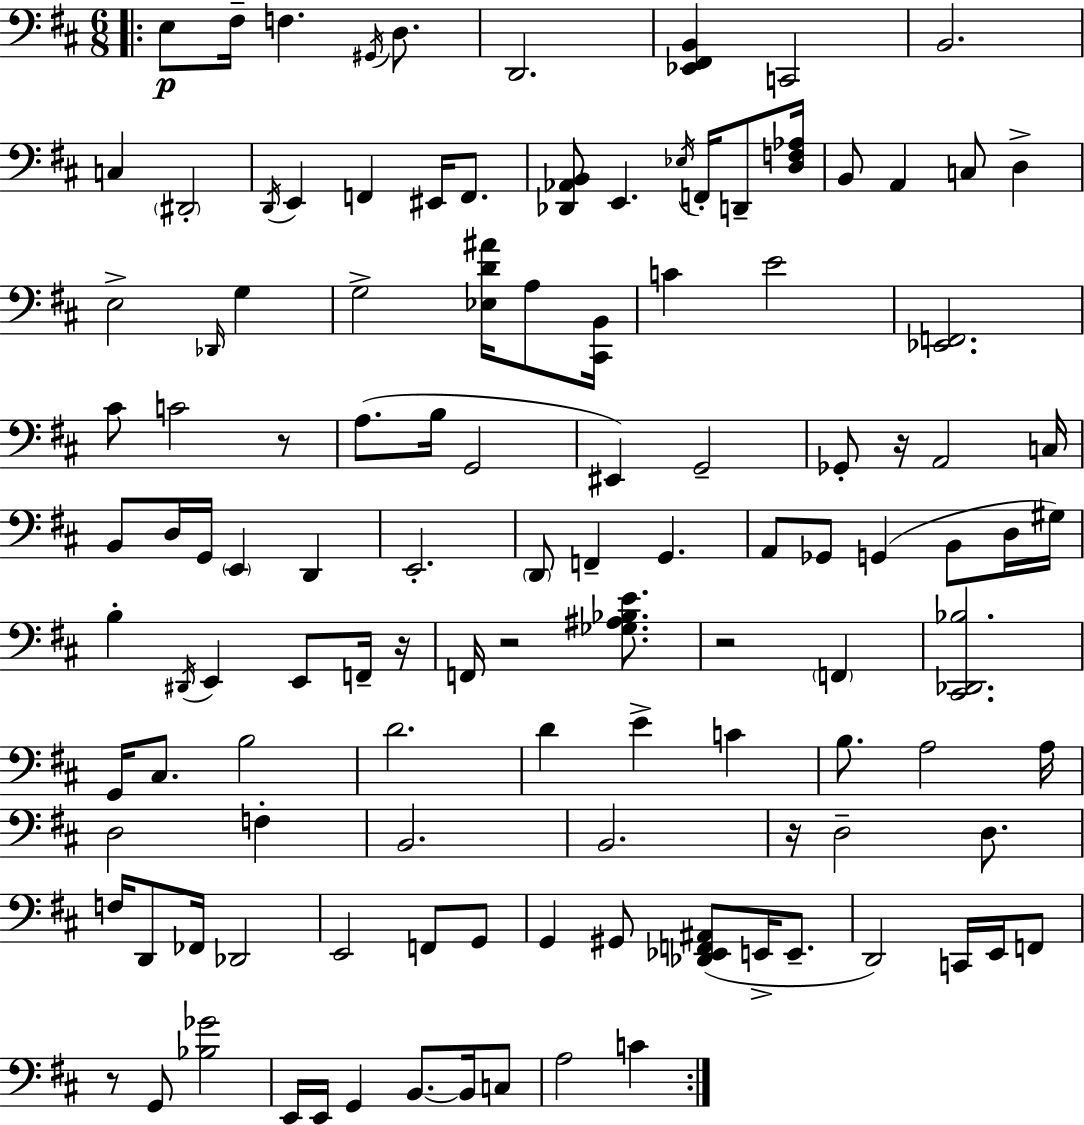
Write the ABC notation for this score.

X:1
T:
M:6/8
L:1/8
K:D clef=bass
|: !p!E, !tenuto!F,/2 =F,3 {/^G,,/2} D,3/2 | D,,6 | [_E,,F,,B,,]2 =C,,4 | B,,6 |
=C,2 .^D,,4 | {/D,,/2} E,,2 =F,,2 ^E,,/2 =F,,3/2 | [_D,,_A,,B,,] E,,3 {/_E,/2} .=F,,/2 !tenuto!=D,, [=D,=F,_A,]/2 | B,, A,,2 =C, !accent!D,2 |
!accent!E,4 {_D,,/2} G,2 | !accent!G,4 [_E,D^A]/2 =A, [C,,B,,]/2 | =C2 E4 | [_E,,=F,,]6 |
C =C4 z | (A,3/2 B,/2 G,,4 | ^E,,2) !tenuto!G,,4 | ._G,, z/2 A,,4 =C,/2 |
B,, D,/2 G,,/2 E,,2 D,,2 | .E,,6 | D,, !tenuto!=F,,2 G,,3 | A,, _G,, (=G,,2 B,, D,/2 ^G,/2) |
.B,2 {/^D,,/2} E,,2 E,, !tenuto!=F,,/2 z/2 | =F,,/2 z4 [_G,^A,_B,E]3/2 | z4 =F,,2 | [C,,_D,,_B,]6 |
G,,/2 C,3/2 B,4 | D6 | D2 !accent!E2 =C2 | B,3/2 A,4 A,/2 |
D,4 .=F,2 | B,,6 | B,,6 | z/2 !tenuto!D,4 D,3/2 |
=F,/2 D,, _F,,/2 _D,,4 | E,,4 =F,, G,, | G,,2 ^G,, ([_D,,_E,,=F,,^A,,] !accent!=E,,/2 !tenuto!=E,,3/2 | D,,4) =C,,/2 E,,/2 =F,, |
z G,, [_B,_G]4 | E,,/2 E,,/2 G,,2 B,,3/2- B,,/2 =C, | A,4 =C2 :|